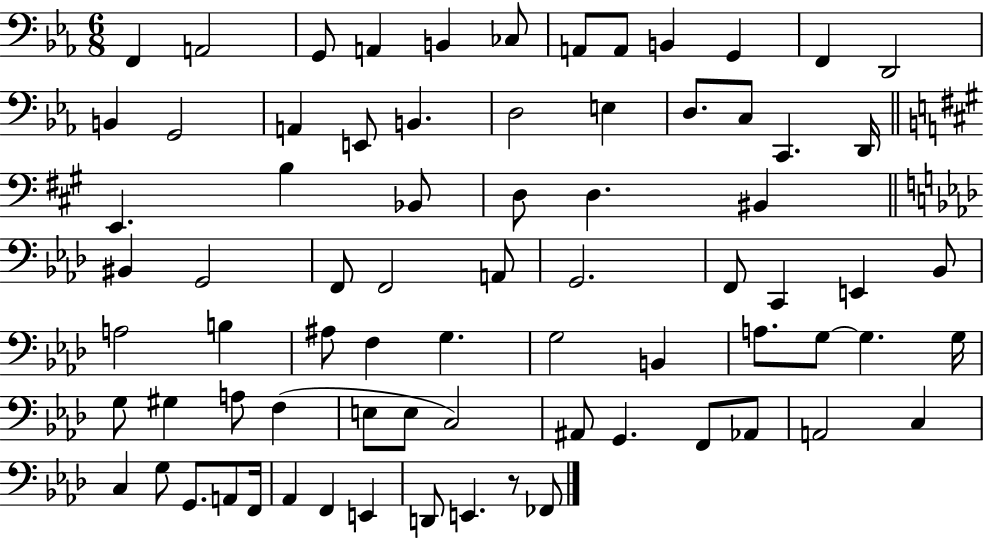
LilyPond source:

{
  \clef bass
  \numericTimeSignature
  \time 6/8
  \key ees \major
  f,4 a,2 | g,8 a,4 b,4 ces8 | a,8 a,8 b,4 g,4 | f,4 d,2 | \break b,4 g,2 | a,4 e,8 b,4. | d2 e4 | d8. c8 c,4. d,16 | \break \bar "||" \break \key a \major e,4. b4 bes,8 | d8 d4. bis,4 | \bar "||" \break \key aes \major bis,4 g,2 | f,8 f,2 a,8 | g,2. | f,8 c,4 e,4 bes,8 | \break a2 b4 | ais8 f4 g4. | g2 b,4 | a8. g8~ g4. g16 | \break g8 gis4 a8 f4( | e8 e8 c2) | ais,8 g,4. f,8 aes,8 | a,2 c4 | \break c4 g8 g,8. a,8 f,16 | aes,4 f,4 e,4 | d,8 e,4. r8 fes,8 | \bar "|."
}